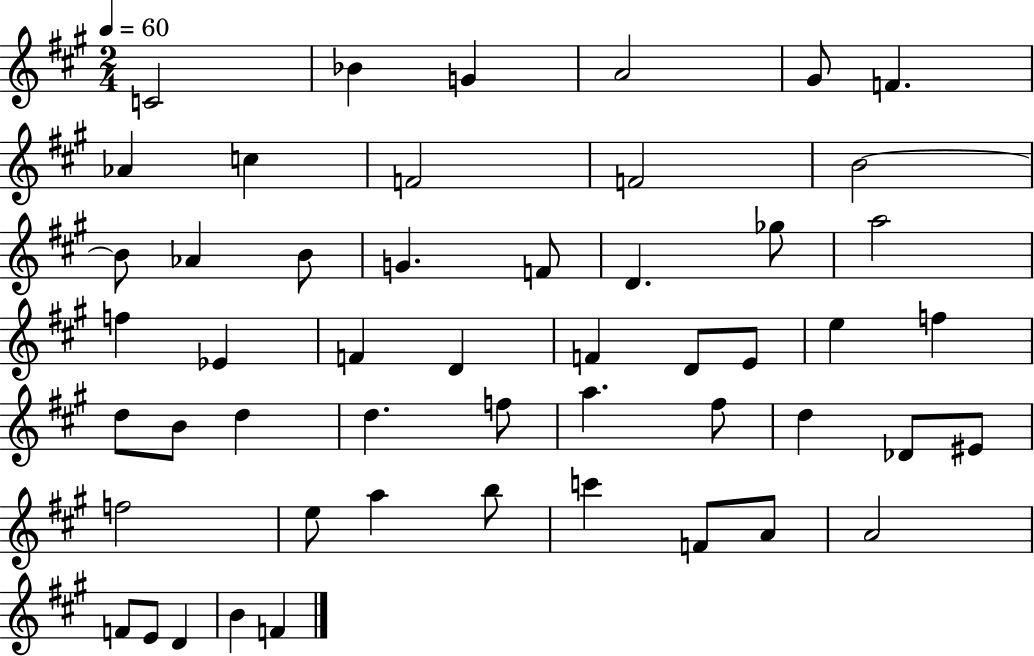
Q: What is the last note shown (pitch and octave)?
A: F4